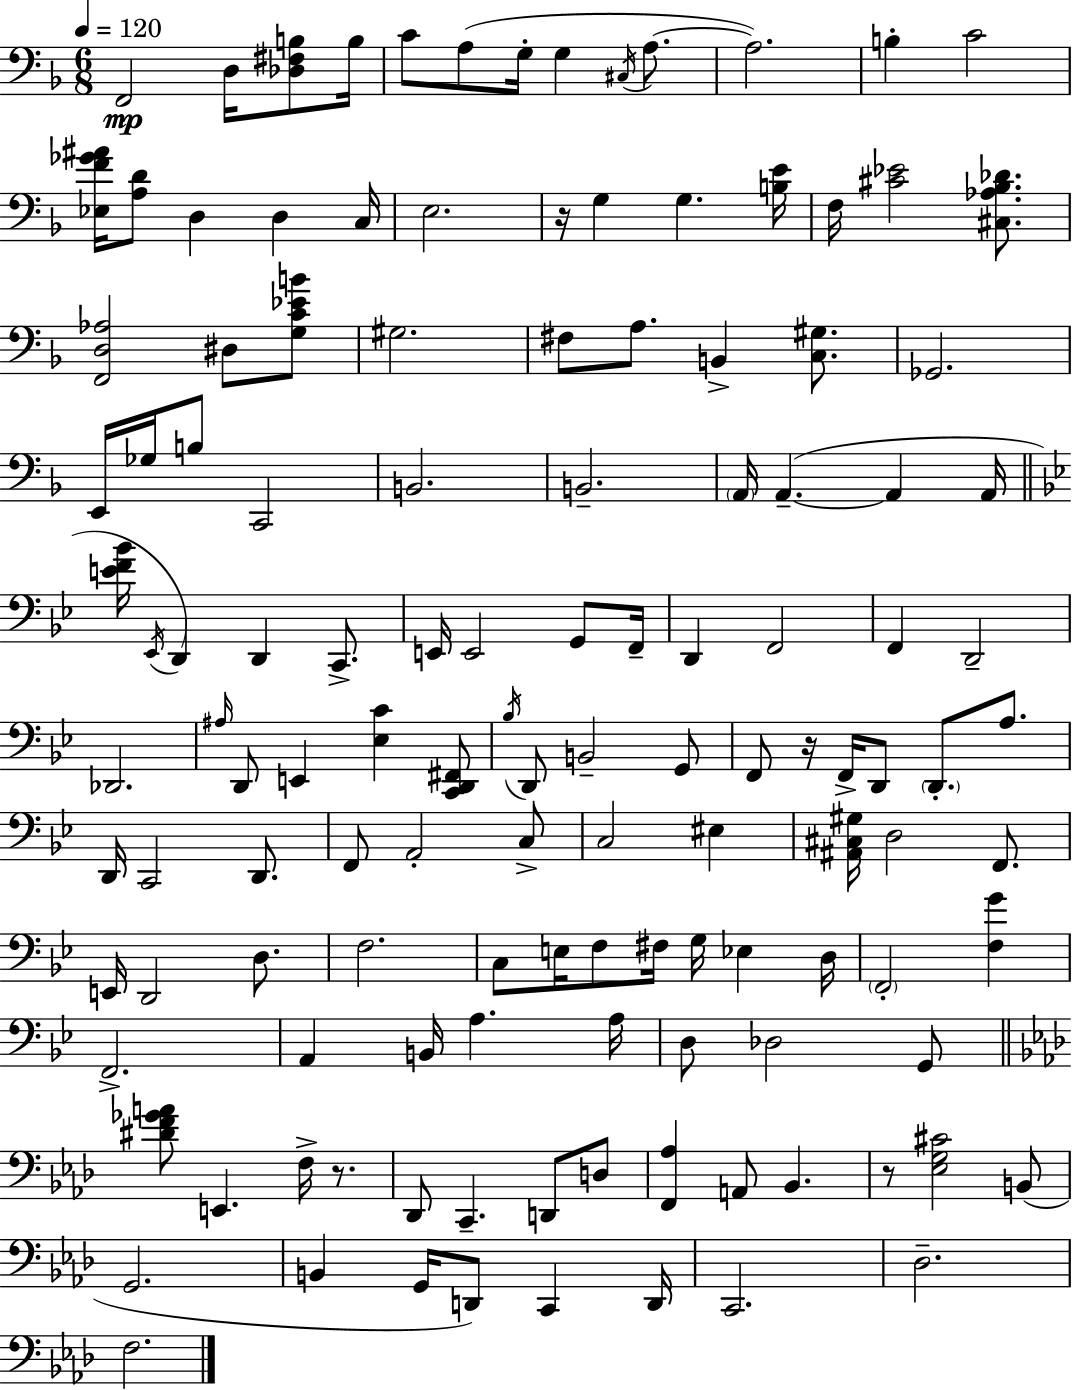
X:1
T:
M:6/8
L:1/8
Q:1/4=120
K:Dm clef=bass
!mp!F,,4 D,/2 [_D,^F,=B,] =B,/2 | C (A, .G,/2 G,2 {/^C,/2} A,3/2- | A,6) | .=B,2 C4 |
[_E,F_G^A]/2 [=A,D] D,2 D,2 C,/2 | E,6 | z/2 G,2 G,3 [=B,E]/2 | F,/2 [^C_E]4 [^C,_A,B,_D]3/2 |
[F,,D,_A,]4 ^D, [G,C_E=B] | ^G,6 | ^F, A,3/2 !accent!=B,,2 [C,^G,]3/2 | _G,,6 |
E,,/2 _G,/2 =B, C,,4 | =B,,6 | !tenuto!=B,,6 | A,,/2 (!tenuto!A,,3- A,,2 A,,/2 ||
K:Bb clef=bass
[=EFB]/2 {/_E,,/2} D,,2) D,,2 !accent!C,,3/2 | =E,,/2 =E,,4 G,, !tenuto!F,,/2 | D,,2 F,,4 | F,,2 !tenuto!D,,4 |
_D,,6 | {^A,/2} D,, =E,,2 [_E,C]2 [C,,D,,^F,,] | {/B,/2} D,, !tenuto!=B,,4 G,, | F,, z/2 !accent!F,,/2 D,, .D,,3/2 A,3/2 |
D,,/2 C,,4 D,,3/2 | F,, .A,,4 !accent!C, | C,4 ^E,2 | [^A,,^C,^G,]/2 D,4 F,,3/2 |
=E,,/2 D,,4 D,3/2 | F,6 | C, =E,/2 F, ^F,/2 G,/2 _E,2 D,/2 | .F,,4 [F,G]2 |
!accent!F,,6 | A,,2 =B,,/2 A,3 A,/2 | D, _D,4 G,, ||
K:Fm clef=bass
[^DF_G=A] =E,,3 !accent!F,/2 z3/2 | D,, !tenuto!C,,3 =D,, =D, | [F,,A,]2 =A,, B,,3 | z [E,G,^C]4 (=B,, |
G,,6 | =B,,2 G,,/2 =D,,) C,,2 =D,,/2 | C,,6 | !tenuto!D,6 |
F,6 |]